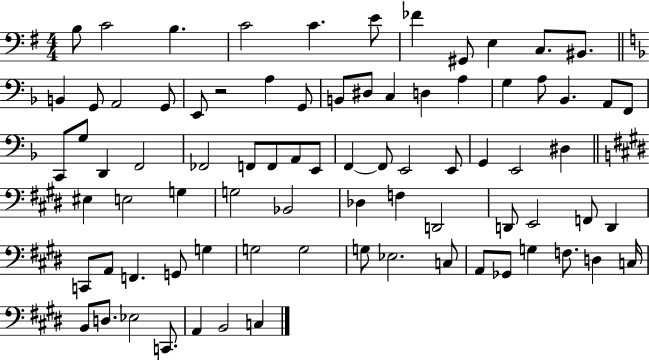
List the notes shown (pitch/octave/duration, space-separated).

B3/e C4/h B3/q. C4/h C4/q. E4/e Fb4/q G#2/e E3/q C3/e. B#2/e. B2/q G2/e A2/h G2/e E2/e R/h A3/q G2/e B2/e D#3/e C3/q D3/q A3/q G3/q A3/e Bb2/q. A2/e F2/e C2/e G3/e D2/q F2/h Fb2/h F2/e F2/e A2/e E2/e F2/q F2/e E2/h E2/e G2/q E2/h D#3/q E#3/q E3/h G3/q G3/h Bb2/h Db3/q F3/q D2/h D2/e E2/h F2/e D2/q C2/e A2/e F2/q. G2/e G3/q G3/h G3/h G3/e Eb3/h. C3/e A2/e Gb2/e G3/q F3/e. D3/q C3/s B2/e D3/e. Eb3/h C2/e. A2/q B2/h C3/q